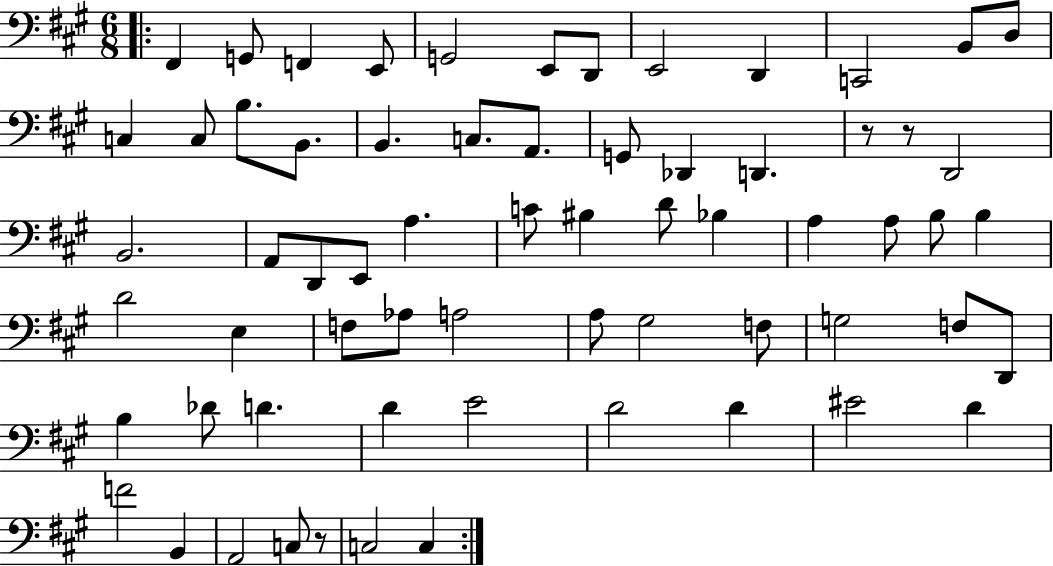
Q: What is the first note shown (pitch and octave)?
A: F#2